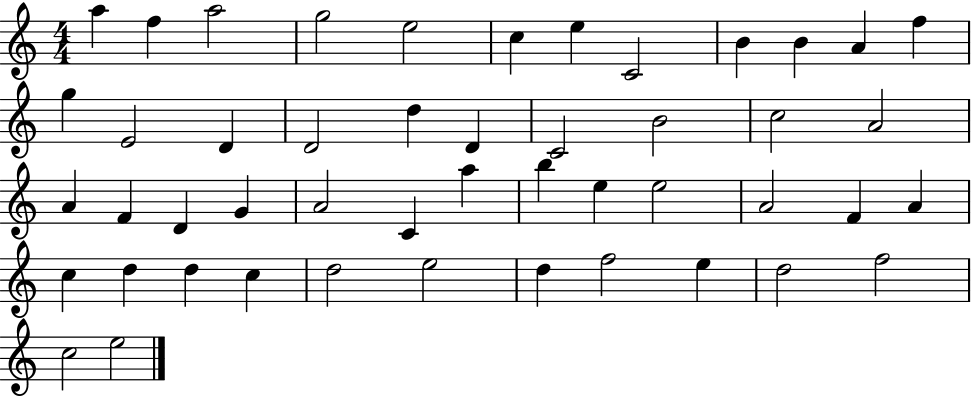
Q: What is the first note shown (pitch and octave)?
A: A5